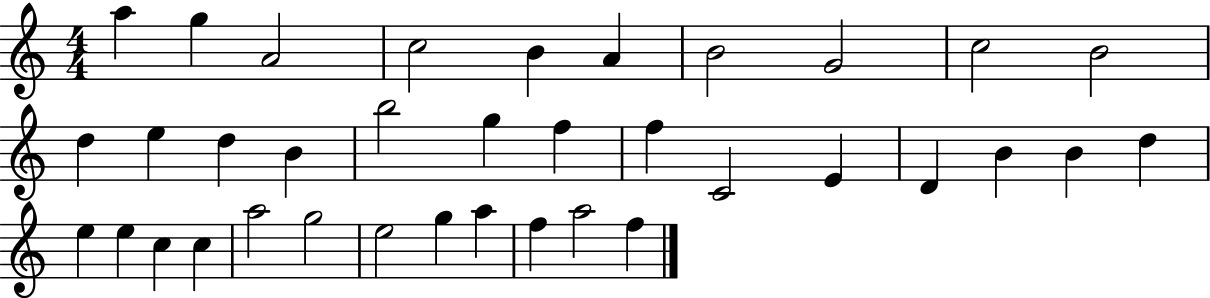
{
  \clef treble
  \numericTimeSignature
  \time 4/4
  \key c \major
  a''4 g''4 a'2 | c''2 b'4 a'4 | b'2 g'2 | c''2 b'2 | \break d''4 e''4 d''4 b'4 | b''2 g''4 f''4 | f''4 c'2 e'4 | d'4 b'4 b'4 d''4 | \break e''4 e''4 c''4 c''4 | a''2 g''2 | e''2 g''4 a''4 | f''4 a''2 f''4 | \break \bar "|."
}